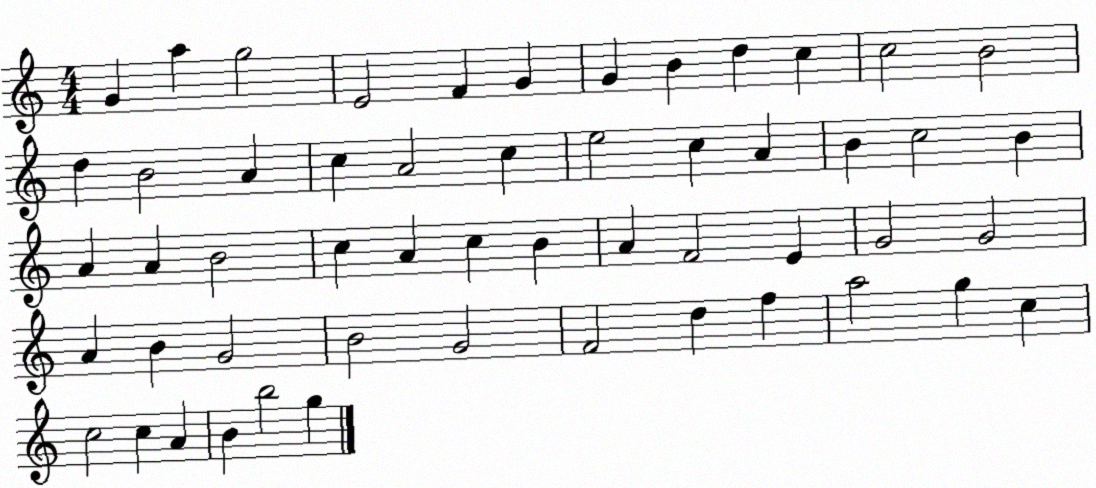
X:1
T:
M:4/4
L:1/8
K:C
G2 a2 g4 | E4 F2 G2 | G2 B2 d2 c2 | c4 B4 |
d2 B4 A2 | c2 A4 c2 | e4 c2 A2 | B2 c4 B2 |
A2 A2 B4 | c2 A2 c2 B2 | A2 F4 E2 | G4 G4 |
A2 B2 G4 | B4 G4 | F4 d2 f2 | a4 g2 c2 |
c4 c2 A2 | B2 b4 g2 |]